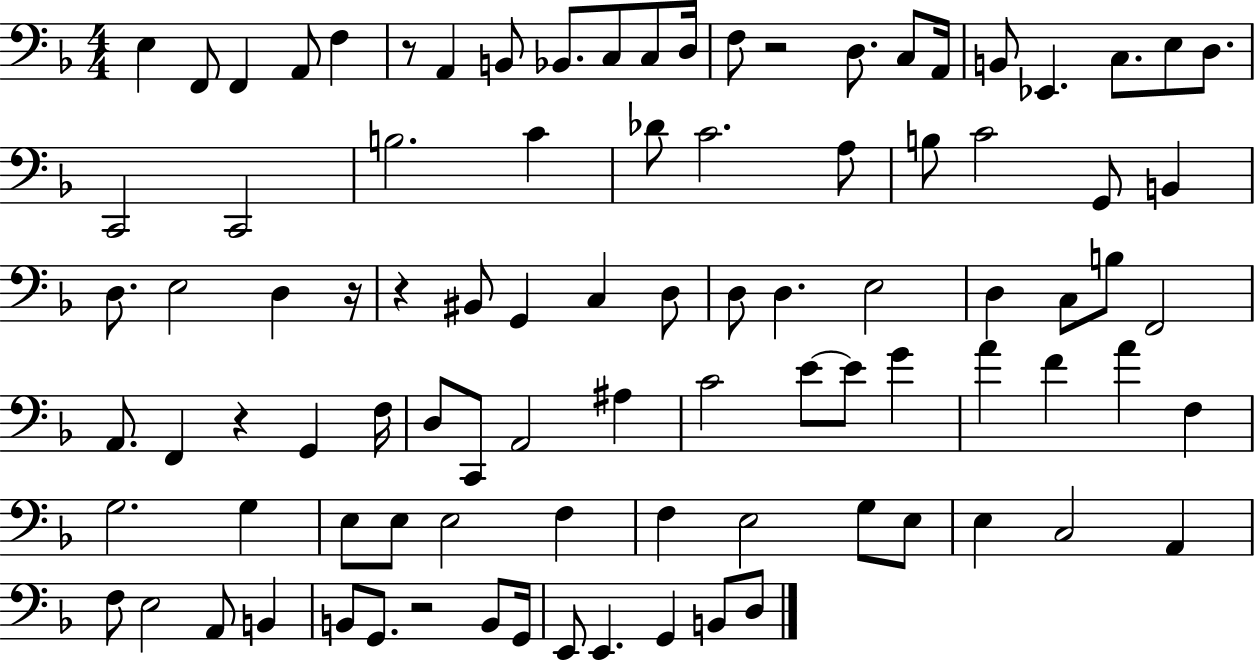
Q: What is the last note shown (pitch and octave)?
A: D3